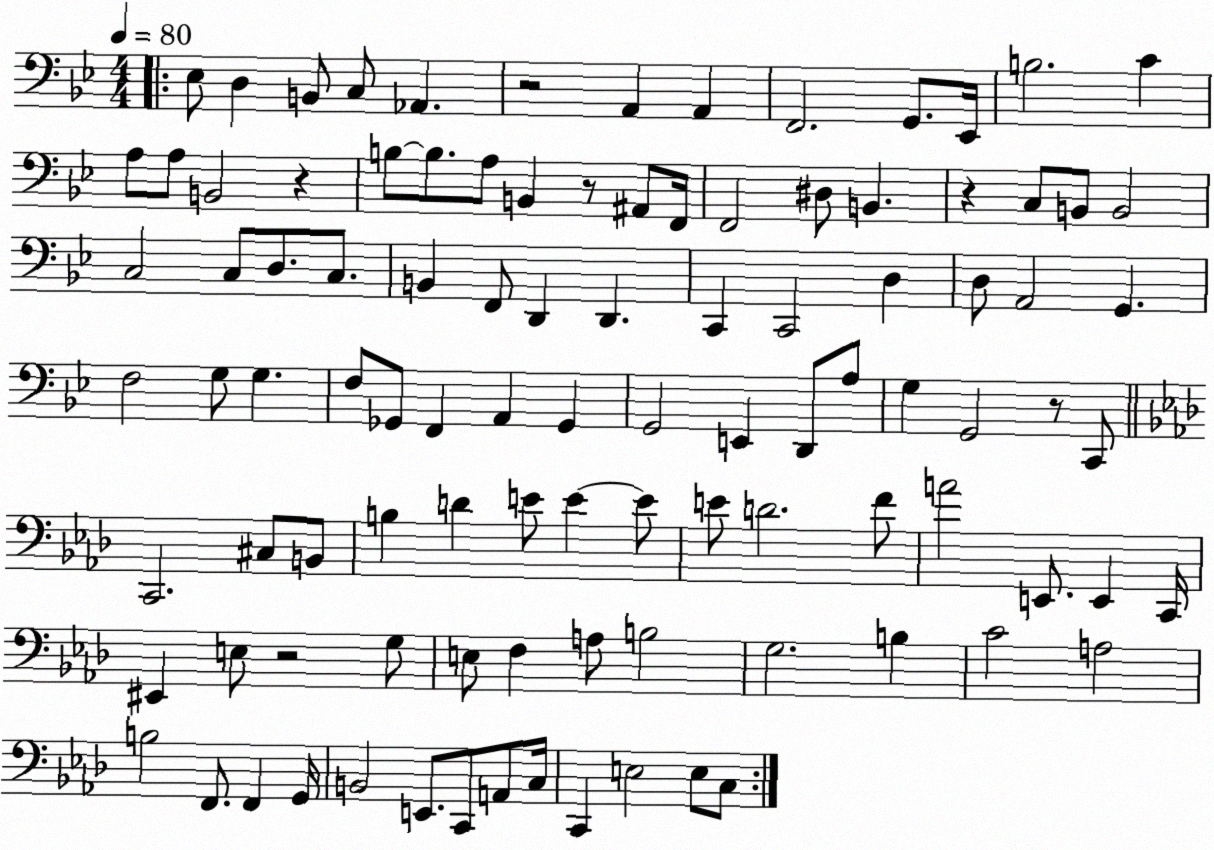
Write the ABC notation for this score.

X:1
T:
M:4/4
L:1/8
Q:1/4=80
K:Bb clef=bass
|: E, D,2 =B,, C, _A,,3 | z4 A,,2 A,,2 | F,,6 G,,3/2 E,,/2 | =B,6 C2 |
A, A, =B,,4 z2 | =B,- =B,3/2 A, =B,,2 z ^A,, F,,/2 | F,,4 ^D, =B,,3 | z2 C, =B,, =B,,4 |
C,4 C, D,3/2 C,3/2 | =B,,2 F,, D,,2 D,,3 | C,,2 C,,4 D,2 | D, A,,4 G,,3 |
F,4 G, G,3 | F, _G,, F,,2 A,,2 _G,,2 | G,,4 =E,,2 D,, A, | G,2 G,,4 z C,, ||
K:Ab clef=bass
C,,6 ^C, =B,, | =B,2 =D2 =E =E2- =E | =E =D6 F | =A4 =E,,3/2 =E,,2 C,,/2 |
^E,,2 =E, z4 G, | =E, F,2 =A, =B,4 | G,6 =B,2 | C4 =A,4 |
=B,4 F,,3/2 F,,2 G,,/2 | =B,,4 =E,,3/2 C,, =A,, C,/2 | C,,2 =E,4 =E, C, :|